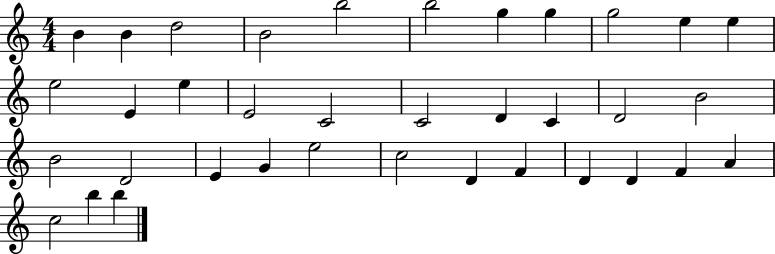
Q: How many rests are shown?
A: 0